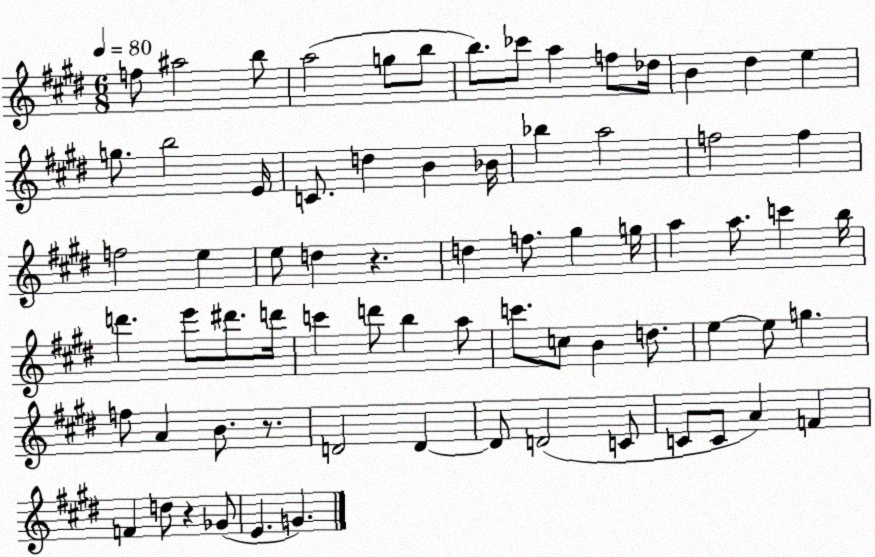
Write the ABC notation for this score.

X:1
T:
M:6/8
L:1/8
Q:1/4=80
K:E
=f ^a4 b | (a4 =g b | b3/2) _c' a2 =f _d/2 | B2 d2 e2 |
=g3/2 b4 E/2 | =C3/2 =d2 B2 _B/2 | _b2 a4 | =f4 =f2 |
=f4 e2 | e =d2 z3 | =d2 =f3/2 g2 =g/2 | a2 a3/2 =c'2 b/2 |
=d'3 e' ^d'3/2 =d'/2 | =c'2 =d' b2 a | =c'3/2 =c B2 =d3/2 | e2- e =g3 |
=f A2 B3/2 z3/2 | =D4 =D2- | =D (=D4 =C | =C =C A2) =F2 |
=F2 =d z2 (_G | E3 =G3) |]